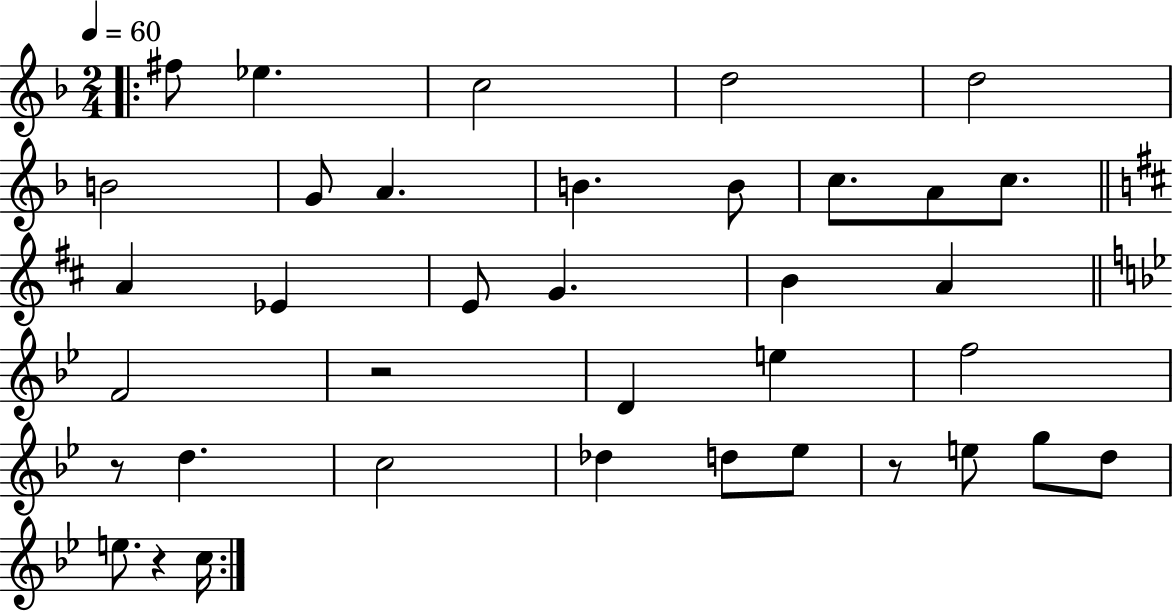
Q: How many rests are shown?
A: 4